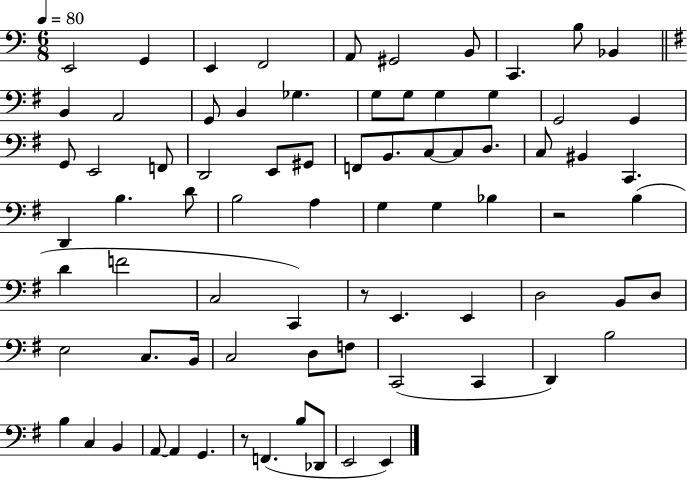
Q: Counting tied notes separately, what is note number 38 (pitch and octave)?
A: D4